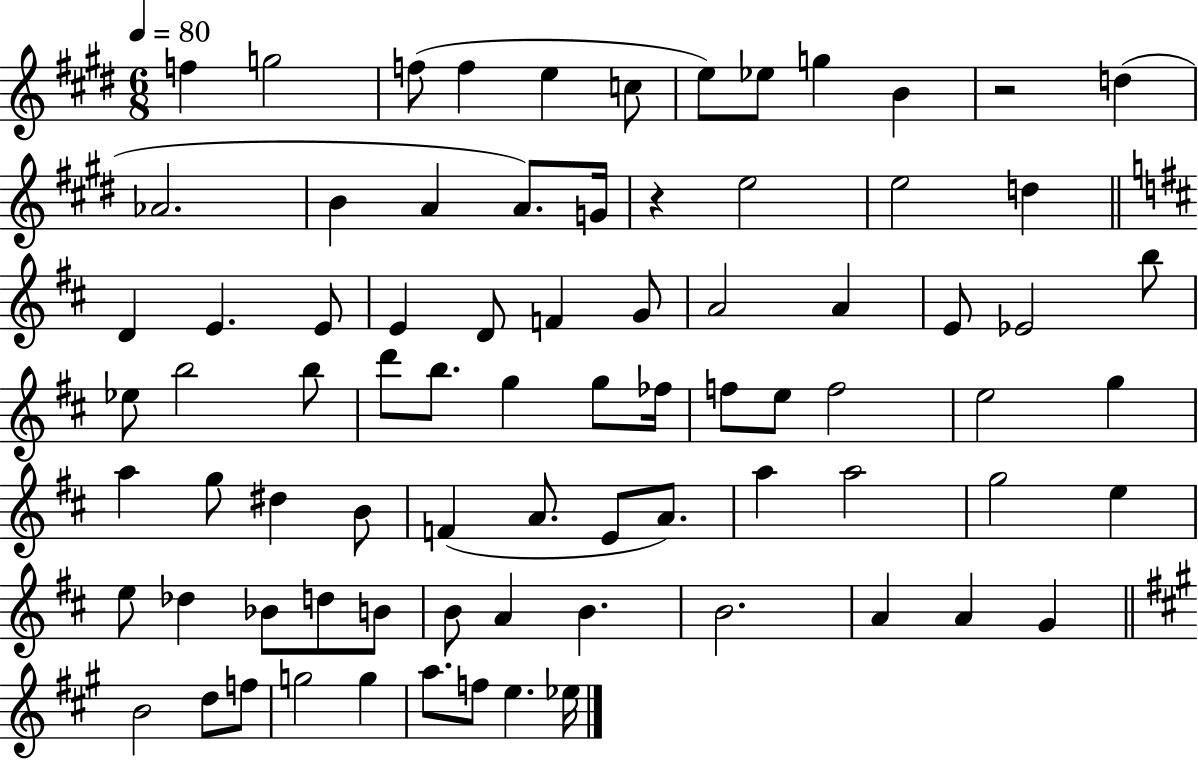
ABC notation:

X:1
T:
M:6/8
L:1/8
Q:1/4=80
K:E
=f2 =g4 | (=f =f2 e2 =c | e) _e =g2 B2 | z4 (=d2 |
_A6 | B2 A2 A3/2) =G/2 | z2 e4 | e4 =d2 ||
K:Bm
D2 E3 E | E2 D =F2 G | A4 A2 | E _E4 b |
_e b4 b | d' b3/2 g2 g _f/2 | =f e =f4 | e4 g2 |
a2 g ^d2 B | (=F2 A3/2 E A3/2) | a2 a4 | g4 e2 |
e _d2 _B =d =B | B A2 B3 | B6 | A2 A2 G2 ||
K:A
B4 d =f | =g4 =g2 | a3/2 =f e3 _e/2 |]